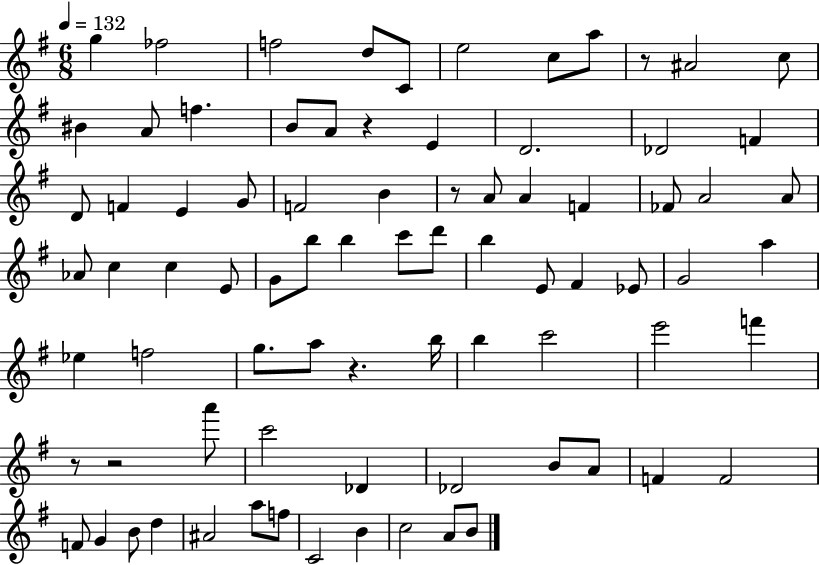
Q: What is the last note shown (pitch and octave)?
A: B4